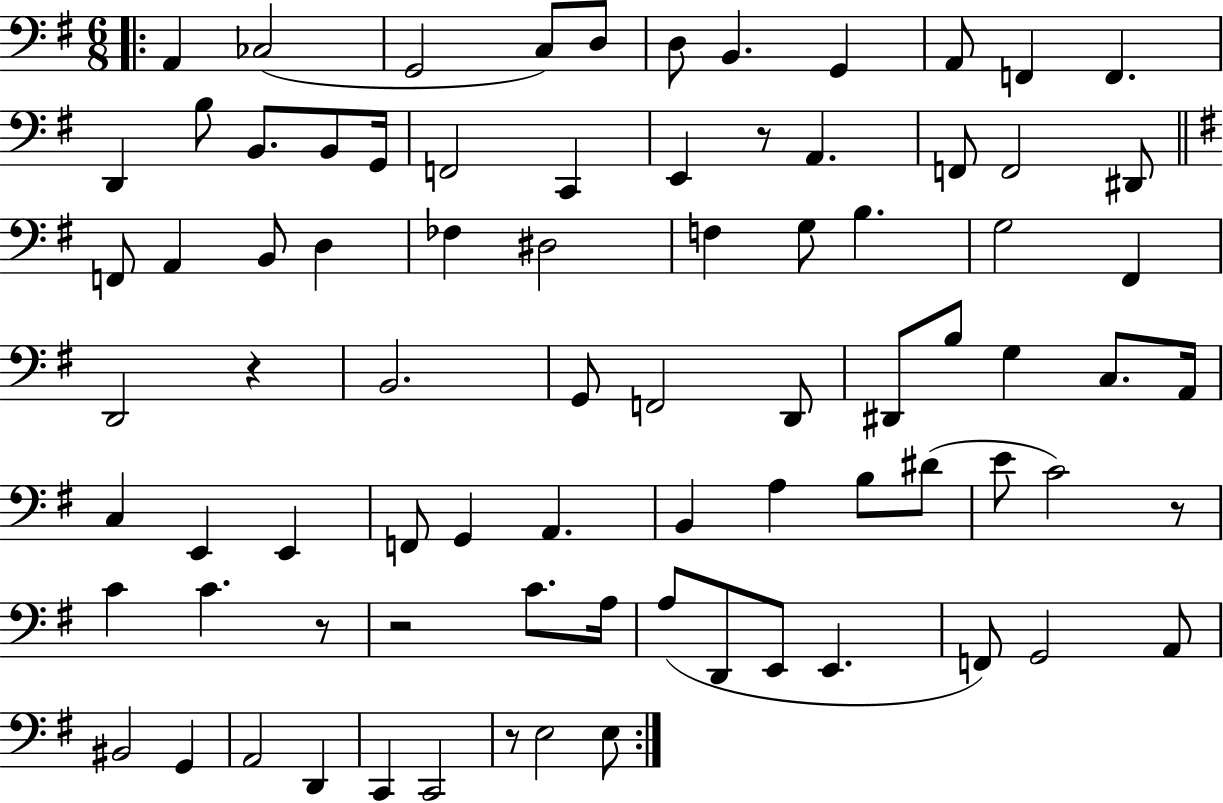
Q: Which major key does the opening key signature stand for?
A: G major